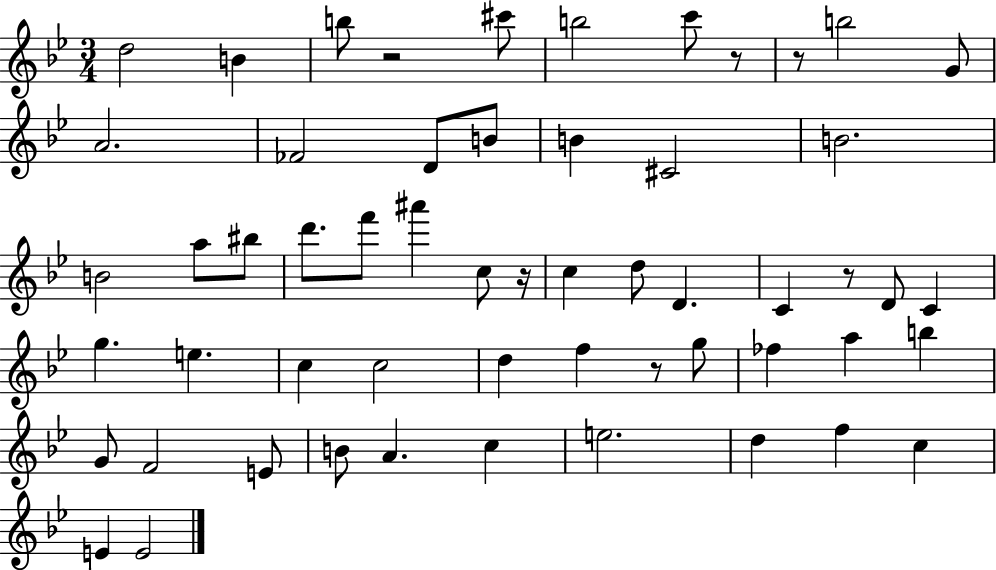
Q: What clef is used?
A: treble